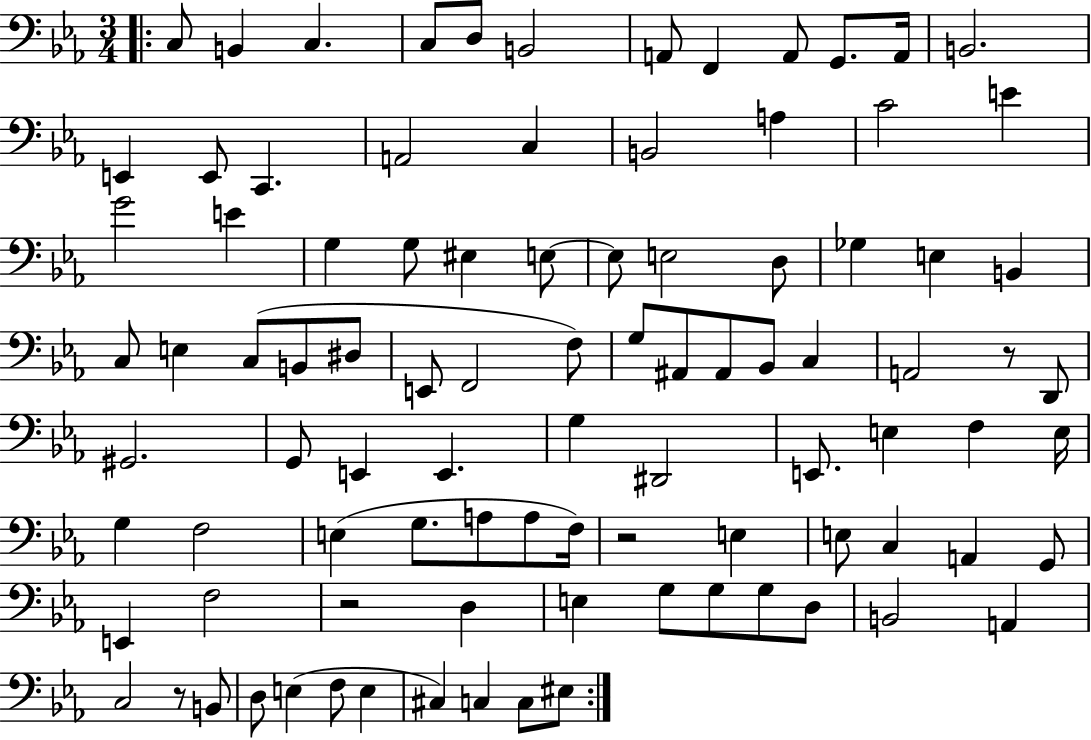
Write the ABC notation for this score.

X:1
T:
M:3/4
L:1/8
K:Eb clef=bass
|: C, =B,,2 C,3 | C, D, =B,,4 | =A,, F,,2 =A,, G,,3/2 =A,,/2 | =B,,6 |
=E,,2 =E,, C,,3 | =A,,4 C,2 | =B,,4 =A,2 | C4 =E2 |
G4 =E2 | G,2 G, ^E,2 =E,- | =E, =E,4 D, | _G,2 =E,2 =B,,2 |
C, =E,2 (C, =B,, ^D, | =E,, F,,4 F,) | G, ^A,, ^A,, B,, C,2 | =A,,4 z D,, |
^G,,6 | G,, =E,,2 =E,,3 | G,2 ^D,,4 | =E,,3/2 =E,2 F,2 =E,/2 |
G,2 F,4 | (=E,2 G,3/2 =A, =A, F,/2) | z4 =E,2 | =E, C,2 =A,,2 G,, |
=E,,2 F,4 | z4 D,2 | =E,2 G, G, G, D, | =B,,4 =A,,2 |
C,4 z =B,, | D, (=E,2 F, =E,2 | ^C,2) =C,2 =C, ^E, :|